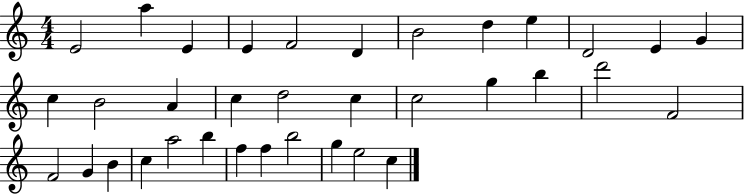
X:1
T:
M:4/4
L:1/8
K:C
E4 a2 E2 | E2 F4 D2 | B4 d2 e2 | D4 E2 G2 |
c2 B4 A2 | c2 d4 c2 | c4 g2 b2 | d'4 F4 |
F4 G2 B2 | c2 a4 b2 | f2 f2 b4 | g2 e4 c2 |]